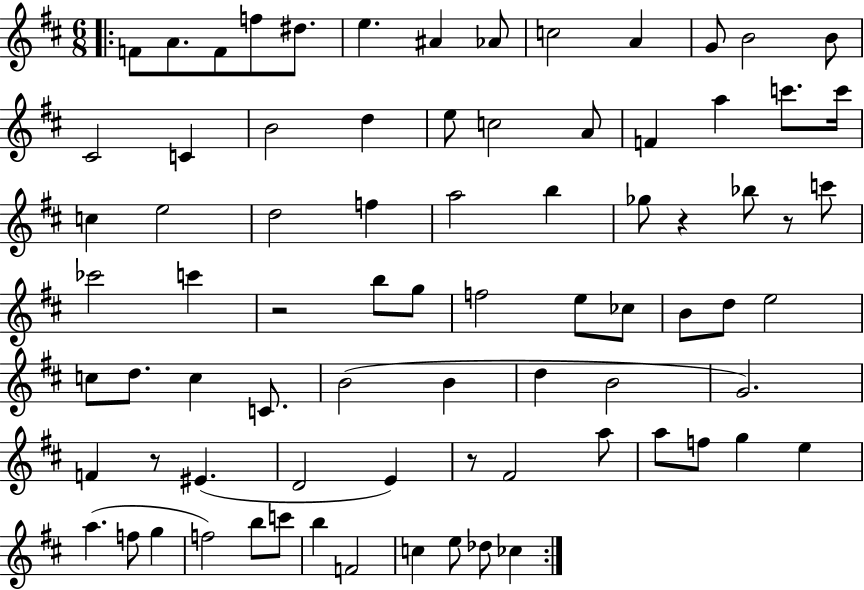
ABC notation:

X:1
T:
M:6/8
L:1/8
K:D
|: =F A3/2 =F =f ^d3/2 | e3 ^A2 _A | =c4 A2 | G B4 B |
C4 =C2 | B4 d2 | e =c4 A | =F2 a2 =c'3/2 =c'/2 |
=c2 e4 | d4 =f2 | a4 b2 | _g z2 _b z =c' |
_c'4 =c'2 | z4 b g | =f4 e _c | B d e4 |
=c d3/2 =c2 =C3/2 | (B4 B2 | d2 B4 | G6) |
=F2 z (^E3 | D4 E2) | z F4 a | a =f g2 e2 |
(a3 =f g2 | =f4) b =c' | b2 =F4 | =c2 e _d _c2 :|